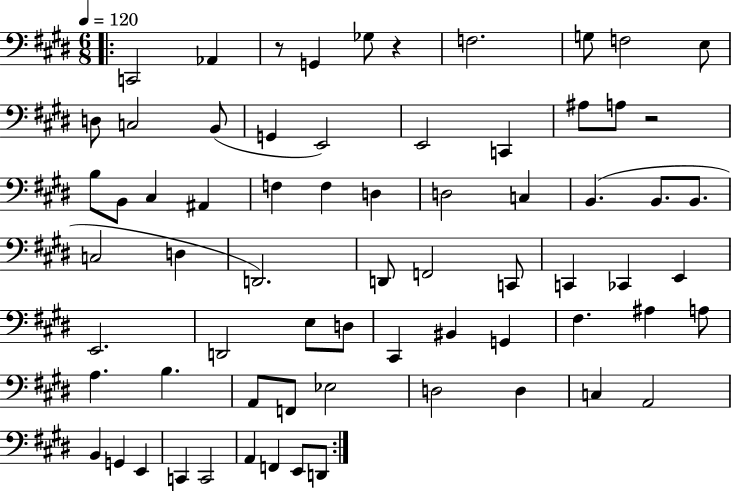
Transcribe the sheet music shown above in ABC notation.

X:1
T:
M:6/8
L:1/8
Q:1/4=120
K:E clef=bass
|: =C,,4 _A,,2 | z =G,,2 _G, z2 | =F,6 | =G, =F,4 E, |
=D, =C,4 (B,, | =G,,2 E,,4) | E,,4 =C,,2 | ^A, =A, z4 |
B, B,, C,2 ^A,,2 | =F,2 =F,2 =D,2 | =D,4 =C,2 | (B,,3 B,,3/2 B,,3/2 |
=C,4 =D,2 | =D,,6) | =D,, =F,,4 =C,, | =C,,2 _C,,2 E,,2 |
E,,6 | =D,,4 E, =D, | C,,2 ^B,,2 =G,,2 | F,3 ^A,2 =A, |
A,3 B,3 | A,, =F,, _E,4 | =D,4 =D,2 | =C,2 A,,4 |
B,,2 =G,,2 E,,2 | =C,,2 =C,,4 | A,,2 =F,,2 E,, =D,, :|